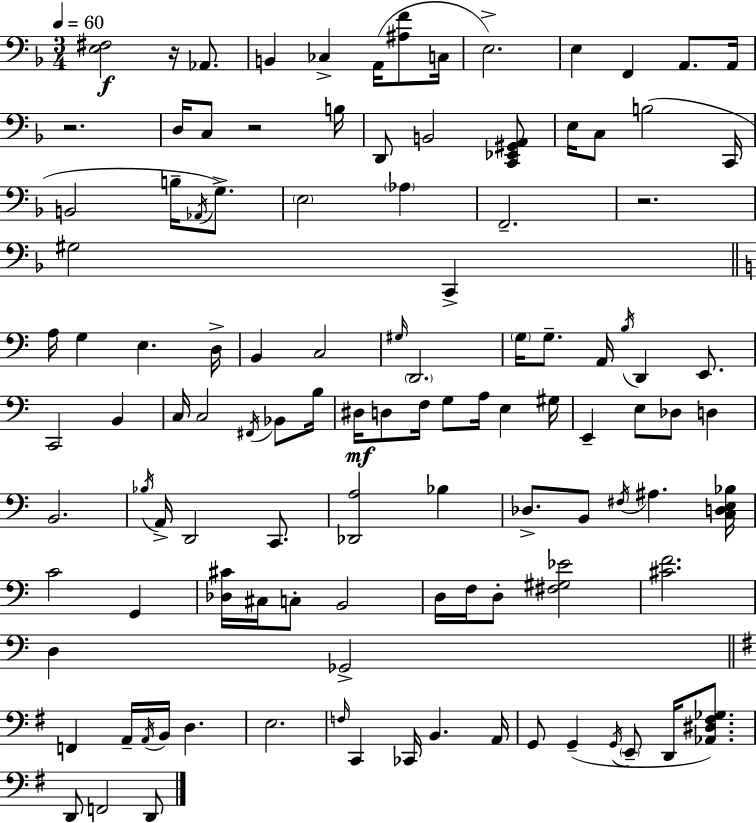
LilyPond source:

{
  \clef bass
  \numericTimeSignature
  \time 3/4
  \key f \major
  \tempo 4 = 60
  <e fis>2\f r16 aes,8. | b,4 ces4-> a,16( <ais f'>8 c16 | e2.->) | e4 f,4 a,8. a,16 | \break r2. | d16 c8 r2 b16 | d,8 b,2 <c, ees, gis, a,>8 | e16 c8 b2( c,16 | \break b,2 b16-- \acciaccatura { aes,16 }) g8.-> | \parenthesize e2 \parenthesize aes4 | f,2.-- | r2. | \break gis2 c,4-> | \bar "||" \break \key c \major a16 g4 e4. d16-> | b,4 c2 | \grace { gis16 } \parenthesize d,2. | \parenthesize g16 g8.-- a,16 \acciaccatura { b16 } d,4 e,8. | \break c,2 b,4 | c16 c2 \acciaccatura { fis,16 } bes,8 b16 | dis16\mf d8 f16 g8 a16 e4 gis16 | e,4-- e8 des8 d4 | \break b,2. | \acciaccatura { bes16 } a,16-> d,2 c,8. | <des, a>2 bes4 | des8.-> b,8 \acciaccatura { fis16 } ais4. <c d e bes>16 | \break c'2 g,4 | <des cis'>16 cis16 c8-. b,2 | d16 f16 d8-. <fis gis ees'>2 | <cis' f'>2. | \break d4 ges,2-> | \bar "||" \break \key g \major f,4 a,16-- \acciaccatura { a,16 } b,16 d4. | e2. | \grace { f16 } c,4 ces,16 b,4. a,16 | g,8 g,4--( \acciaccatura { g,16 } \parenthesize e,8-- d,16 <aes, dis fis ges>8.) | \break d,8 f,2 d,8 | \bar "|."
}